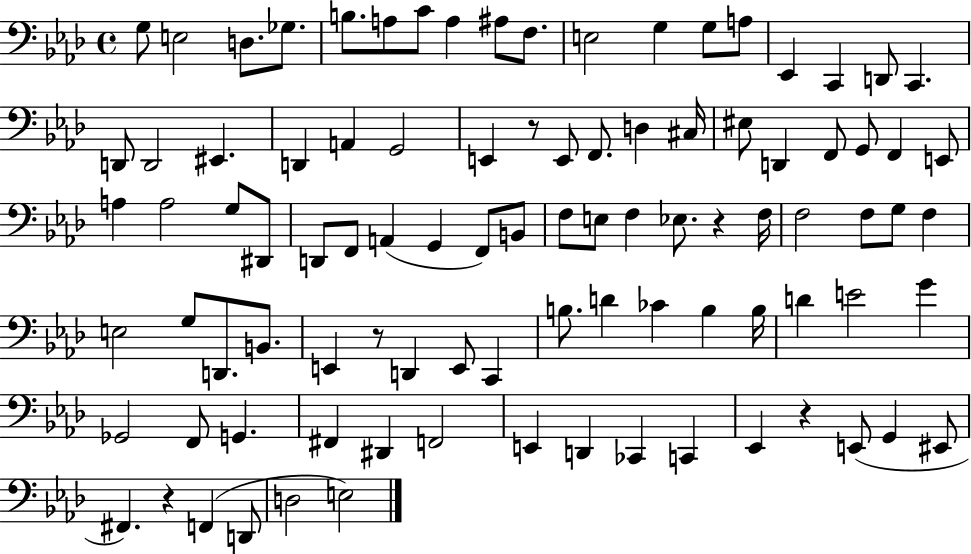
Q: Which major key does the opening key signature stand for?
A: Ab major